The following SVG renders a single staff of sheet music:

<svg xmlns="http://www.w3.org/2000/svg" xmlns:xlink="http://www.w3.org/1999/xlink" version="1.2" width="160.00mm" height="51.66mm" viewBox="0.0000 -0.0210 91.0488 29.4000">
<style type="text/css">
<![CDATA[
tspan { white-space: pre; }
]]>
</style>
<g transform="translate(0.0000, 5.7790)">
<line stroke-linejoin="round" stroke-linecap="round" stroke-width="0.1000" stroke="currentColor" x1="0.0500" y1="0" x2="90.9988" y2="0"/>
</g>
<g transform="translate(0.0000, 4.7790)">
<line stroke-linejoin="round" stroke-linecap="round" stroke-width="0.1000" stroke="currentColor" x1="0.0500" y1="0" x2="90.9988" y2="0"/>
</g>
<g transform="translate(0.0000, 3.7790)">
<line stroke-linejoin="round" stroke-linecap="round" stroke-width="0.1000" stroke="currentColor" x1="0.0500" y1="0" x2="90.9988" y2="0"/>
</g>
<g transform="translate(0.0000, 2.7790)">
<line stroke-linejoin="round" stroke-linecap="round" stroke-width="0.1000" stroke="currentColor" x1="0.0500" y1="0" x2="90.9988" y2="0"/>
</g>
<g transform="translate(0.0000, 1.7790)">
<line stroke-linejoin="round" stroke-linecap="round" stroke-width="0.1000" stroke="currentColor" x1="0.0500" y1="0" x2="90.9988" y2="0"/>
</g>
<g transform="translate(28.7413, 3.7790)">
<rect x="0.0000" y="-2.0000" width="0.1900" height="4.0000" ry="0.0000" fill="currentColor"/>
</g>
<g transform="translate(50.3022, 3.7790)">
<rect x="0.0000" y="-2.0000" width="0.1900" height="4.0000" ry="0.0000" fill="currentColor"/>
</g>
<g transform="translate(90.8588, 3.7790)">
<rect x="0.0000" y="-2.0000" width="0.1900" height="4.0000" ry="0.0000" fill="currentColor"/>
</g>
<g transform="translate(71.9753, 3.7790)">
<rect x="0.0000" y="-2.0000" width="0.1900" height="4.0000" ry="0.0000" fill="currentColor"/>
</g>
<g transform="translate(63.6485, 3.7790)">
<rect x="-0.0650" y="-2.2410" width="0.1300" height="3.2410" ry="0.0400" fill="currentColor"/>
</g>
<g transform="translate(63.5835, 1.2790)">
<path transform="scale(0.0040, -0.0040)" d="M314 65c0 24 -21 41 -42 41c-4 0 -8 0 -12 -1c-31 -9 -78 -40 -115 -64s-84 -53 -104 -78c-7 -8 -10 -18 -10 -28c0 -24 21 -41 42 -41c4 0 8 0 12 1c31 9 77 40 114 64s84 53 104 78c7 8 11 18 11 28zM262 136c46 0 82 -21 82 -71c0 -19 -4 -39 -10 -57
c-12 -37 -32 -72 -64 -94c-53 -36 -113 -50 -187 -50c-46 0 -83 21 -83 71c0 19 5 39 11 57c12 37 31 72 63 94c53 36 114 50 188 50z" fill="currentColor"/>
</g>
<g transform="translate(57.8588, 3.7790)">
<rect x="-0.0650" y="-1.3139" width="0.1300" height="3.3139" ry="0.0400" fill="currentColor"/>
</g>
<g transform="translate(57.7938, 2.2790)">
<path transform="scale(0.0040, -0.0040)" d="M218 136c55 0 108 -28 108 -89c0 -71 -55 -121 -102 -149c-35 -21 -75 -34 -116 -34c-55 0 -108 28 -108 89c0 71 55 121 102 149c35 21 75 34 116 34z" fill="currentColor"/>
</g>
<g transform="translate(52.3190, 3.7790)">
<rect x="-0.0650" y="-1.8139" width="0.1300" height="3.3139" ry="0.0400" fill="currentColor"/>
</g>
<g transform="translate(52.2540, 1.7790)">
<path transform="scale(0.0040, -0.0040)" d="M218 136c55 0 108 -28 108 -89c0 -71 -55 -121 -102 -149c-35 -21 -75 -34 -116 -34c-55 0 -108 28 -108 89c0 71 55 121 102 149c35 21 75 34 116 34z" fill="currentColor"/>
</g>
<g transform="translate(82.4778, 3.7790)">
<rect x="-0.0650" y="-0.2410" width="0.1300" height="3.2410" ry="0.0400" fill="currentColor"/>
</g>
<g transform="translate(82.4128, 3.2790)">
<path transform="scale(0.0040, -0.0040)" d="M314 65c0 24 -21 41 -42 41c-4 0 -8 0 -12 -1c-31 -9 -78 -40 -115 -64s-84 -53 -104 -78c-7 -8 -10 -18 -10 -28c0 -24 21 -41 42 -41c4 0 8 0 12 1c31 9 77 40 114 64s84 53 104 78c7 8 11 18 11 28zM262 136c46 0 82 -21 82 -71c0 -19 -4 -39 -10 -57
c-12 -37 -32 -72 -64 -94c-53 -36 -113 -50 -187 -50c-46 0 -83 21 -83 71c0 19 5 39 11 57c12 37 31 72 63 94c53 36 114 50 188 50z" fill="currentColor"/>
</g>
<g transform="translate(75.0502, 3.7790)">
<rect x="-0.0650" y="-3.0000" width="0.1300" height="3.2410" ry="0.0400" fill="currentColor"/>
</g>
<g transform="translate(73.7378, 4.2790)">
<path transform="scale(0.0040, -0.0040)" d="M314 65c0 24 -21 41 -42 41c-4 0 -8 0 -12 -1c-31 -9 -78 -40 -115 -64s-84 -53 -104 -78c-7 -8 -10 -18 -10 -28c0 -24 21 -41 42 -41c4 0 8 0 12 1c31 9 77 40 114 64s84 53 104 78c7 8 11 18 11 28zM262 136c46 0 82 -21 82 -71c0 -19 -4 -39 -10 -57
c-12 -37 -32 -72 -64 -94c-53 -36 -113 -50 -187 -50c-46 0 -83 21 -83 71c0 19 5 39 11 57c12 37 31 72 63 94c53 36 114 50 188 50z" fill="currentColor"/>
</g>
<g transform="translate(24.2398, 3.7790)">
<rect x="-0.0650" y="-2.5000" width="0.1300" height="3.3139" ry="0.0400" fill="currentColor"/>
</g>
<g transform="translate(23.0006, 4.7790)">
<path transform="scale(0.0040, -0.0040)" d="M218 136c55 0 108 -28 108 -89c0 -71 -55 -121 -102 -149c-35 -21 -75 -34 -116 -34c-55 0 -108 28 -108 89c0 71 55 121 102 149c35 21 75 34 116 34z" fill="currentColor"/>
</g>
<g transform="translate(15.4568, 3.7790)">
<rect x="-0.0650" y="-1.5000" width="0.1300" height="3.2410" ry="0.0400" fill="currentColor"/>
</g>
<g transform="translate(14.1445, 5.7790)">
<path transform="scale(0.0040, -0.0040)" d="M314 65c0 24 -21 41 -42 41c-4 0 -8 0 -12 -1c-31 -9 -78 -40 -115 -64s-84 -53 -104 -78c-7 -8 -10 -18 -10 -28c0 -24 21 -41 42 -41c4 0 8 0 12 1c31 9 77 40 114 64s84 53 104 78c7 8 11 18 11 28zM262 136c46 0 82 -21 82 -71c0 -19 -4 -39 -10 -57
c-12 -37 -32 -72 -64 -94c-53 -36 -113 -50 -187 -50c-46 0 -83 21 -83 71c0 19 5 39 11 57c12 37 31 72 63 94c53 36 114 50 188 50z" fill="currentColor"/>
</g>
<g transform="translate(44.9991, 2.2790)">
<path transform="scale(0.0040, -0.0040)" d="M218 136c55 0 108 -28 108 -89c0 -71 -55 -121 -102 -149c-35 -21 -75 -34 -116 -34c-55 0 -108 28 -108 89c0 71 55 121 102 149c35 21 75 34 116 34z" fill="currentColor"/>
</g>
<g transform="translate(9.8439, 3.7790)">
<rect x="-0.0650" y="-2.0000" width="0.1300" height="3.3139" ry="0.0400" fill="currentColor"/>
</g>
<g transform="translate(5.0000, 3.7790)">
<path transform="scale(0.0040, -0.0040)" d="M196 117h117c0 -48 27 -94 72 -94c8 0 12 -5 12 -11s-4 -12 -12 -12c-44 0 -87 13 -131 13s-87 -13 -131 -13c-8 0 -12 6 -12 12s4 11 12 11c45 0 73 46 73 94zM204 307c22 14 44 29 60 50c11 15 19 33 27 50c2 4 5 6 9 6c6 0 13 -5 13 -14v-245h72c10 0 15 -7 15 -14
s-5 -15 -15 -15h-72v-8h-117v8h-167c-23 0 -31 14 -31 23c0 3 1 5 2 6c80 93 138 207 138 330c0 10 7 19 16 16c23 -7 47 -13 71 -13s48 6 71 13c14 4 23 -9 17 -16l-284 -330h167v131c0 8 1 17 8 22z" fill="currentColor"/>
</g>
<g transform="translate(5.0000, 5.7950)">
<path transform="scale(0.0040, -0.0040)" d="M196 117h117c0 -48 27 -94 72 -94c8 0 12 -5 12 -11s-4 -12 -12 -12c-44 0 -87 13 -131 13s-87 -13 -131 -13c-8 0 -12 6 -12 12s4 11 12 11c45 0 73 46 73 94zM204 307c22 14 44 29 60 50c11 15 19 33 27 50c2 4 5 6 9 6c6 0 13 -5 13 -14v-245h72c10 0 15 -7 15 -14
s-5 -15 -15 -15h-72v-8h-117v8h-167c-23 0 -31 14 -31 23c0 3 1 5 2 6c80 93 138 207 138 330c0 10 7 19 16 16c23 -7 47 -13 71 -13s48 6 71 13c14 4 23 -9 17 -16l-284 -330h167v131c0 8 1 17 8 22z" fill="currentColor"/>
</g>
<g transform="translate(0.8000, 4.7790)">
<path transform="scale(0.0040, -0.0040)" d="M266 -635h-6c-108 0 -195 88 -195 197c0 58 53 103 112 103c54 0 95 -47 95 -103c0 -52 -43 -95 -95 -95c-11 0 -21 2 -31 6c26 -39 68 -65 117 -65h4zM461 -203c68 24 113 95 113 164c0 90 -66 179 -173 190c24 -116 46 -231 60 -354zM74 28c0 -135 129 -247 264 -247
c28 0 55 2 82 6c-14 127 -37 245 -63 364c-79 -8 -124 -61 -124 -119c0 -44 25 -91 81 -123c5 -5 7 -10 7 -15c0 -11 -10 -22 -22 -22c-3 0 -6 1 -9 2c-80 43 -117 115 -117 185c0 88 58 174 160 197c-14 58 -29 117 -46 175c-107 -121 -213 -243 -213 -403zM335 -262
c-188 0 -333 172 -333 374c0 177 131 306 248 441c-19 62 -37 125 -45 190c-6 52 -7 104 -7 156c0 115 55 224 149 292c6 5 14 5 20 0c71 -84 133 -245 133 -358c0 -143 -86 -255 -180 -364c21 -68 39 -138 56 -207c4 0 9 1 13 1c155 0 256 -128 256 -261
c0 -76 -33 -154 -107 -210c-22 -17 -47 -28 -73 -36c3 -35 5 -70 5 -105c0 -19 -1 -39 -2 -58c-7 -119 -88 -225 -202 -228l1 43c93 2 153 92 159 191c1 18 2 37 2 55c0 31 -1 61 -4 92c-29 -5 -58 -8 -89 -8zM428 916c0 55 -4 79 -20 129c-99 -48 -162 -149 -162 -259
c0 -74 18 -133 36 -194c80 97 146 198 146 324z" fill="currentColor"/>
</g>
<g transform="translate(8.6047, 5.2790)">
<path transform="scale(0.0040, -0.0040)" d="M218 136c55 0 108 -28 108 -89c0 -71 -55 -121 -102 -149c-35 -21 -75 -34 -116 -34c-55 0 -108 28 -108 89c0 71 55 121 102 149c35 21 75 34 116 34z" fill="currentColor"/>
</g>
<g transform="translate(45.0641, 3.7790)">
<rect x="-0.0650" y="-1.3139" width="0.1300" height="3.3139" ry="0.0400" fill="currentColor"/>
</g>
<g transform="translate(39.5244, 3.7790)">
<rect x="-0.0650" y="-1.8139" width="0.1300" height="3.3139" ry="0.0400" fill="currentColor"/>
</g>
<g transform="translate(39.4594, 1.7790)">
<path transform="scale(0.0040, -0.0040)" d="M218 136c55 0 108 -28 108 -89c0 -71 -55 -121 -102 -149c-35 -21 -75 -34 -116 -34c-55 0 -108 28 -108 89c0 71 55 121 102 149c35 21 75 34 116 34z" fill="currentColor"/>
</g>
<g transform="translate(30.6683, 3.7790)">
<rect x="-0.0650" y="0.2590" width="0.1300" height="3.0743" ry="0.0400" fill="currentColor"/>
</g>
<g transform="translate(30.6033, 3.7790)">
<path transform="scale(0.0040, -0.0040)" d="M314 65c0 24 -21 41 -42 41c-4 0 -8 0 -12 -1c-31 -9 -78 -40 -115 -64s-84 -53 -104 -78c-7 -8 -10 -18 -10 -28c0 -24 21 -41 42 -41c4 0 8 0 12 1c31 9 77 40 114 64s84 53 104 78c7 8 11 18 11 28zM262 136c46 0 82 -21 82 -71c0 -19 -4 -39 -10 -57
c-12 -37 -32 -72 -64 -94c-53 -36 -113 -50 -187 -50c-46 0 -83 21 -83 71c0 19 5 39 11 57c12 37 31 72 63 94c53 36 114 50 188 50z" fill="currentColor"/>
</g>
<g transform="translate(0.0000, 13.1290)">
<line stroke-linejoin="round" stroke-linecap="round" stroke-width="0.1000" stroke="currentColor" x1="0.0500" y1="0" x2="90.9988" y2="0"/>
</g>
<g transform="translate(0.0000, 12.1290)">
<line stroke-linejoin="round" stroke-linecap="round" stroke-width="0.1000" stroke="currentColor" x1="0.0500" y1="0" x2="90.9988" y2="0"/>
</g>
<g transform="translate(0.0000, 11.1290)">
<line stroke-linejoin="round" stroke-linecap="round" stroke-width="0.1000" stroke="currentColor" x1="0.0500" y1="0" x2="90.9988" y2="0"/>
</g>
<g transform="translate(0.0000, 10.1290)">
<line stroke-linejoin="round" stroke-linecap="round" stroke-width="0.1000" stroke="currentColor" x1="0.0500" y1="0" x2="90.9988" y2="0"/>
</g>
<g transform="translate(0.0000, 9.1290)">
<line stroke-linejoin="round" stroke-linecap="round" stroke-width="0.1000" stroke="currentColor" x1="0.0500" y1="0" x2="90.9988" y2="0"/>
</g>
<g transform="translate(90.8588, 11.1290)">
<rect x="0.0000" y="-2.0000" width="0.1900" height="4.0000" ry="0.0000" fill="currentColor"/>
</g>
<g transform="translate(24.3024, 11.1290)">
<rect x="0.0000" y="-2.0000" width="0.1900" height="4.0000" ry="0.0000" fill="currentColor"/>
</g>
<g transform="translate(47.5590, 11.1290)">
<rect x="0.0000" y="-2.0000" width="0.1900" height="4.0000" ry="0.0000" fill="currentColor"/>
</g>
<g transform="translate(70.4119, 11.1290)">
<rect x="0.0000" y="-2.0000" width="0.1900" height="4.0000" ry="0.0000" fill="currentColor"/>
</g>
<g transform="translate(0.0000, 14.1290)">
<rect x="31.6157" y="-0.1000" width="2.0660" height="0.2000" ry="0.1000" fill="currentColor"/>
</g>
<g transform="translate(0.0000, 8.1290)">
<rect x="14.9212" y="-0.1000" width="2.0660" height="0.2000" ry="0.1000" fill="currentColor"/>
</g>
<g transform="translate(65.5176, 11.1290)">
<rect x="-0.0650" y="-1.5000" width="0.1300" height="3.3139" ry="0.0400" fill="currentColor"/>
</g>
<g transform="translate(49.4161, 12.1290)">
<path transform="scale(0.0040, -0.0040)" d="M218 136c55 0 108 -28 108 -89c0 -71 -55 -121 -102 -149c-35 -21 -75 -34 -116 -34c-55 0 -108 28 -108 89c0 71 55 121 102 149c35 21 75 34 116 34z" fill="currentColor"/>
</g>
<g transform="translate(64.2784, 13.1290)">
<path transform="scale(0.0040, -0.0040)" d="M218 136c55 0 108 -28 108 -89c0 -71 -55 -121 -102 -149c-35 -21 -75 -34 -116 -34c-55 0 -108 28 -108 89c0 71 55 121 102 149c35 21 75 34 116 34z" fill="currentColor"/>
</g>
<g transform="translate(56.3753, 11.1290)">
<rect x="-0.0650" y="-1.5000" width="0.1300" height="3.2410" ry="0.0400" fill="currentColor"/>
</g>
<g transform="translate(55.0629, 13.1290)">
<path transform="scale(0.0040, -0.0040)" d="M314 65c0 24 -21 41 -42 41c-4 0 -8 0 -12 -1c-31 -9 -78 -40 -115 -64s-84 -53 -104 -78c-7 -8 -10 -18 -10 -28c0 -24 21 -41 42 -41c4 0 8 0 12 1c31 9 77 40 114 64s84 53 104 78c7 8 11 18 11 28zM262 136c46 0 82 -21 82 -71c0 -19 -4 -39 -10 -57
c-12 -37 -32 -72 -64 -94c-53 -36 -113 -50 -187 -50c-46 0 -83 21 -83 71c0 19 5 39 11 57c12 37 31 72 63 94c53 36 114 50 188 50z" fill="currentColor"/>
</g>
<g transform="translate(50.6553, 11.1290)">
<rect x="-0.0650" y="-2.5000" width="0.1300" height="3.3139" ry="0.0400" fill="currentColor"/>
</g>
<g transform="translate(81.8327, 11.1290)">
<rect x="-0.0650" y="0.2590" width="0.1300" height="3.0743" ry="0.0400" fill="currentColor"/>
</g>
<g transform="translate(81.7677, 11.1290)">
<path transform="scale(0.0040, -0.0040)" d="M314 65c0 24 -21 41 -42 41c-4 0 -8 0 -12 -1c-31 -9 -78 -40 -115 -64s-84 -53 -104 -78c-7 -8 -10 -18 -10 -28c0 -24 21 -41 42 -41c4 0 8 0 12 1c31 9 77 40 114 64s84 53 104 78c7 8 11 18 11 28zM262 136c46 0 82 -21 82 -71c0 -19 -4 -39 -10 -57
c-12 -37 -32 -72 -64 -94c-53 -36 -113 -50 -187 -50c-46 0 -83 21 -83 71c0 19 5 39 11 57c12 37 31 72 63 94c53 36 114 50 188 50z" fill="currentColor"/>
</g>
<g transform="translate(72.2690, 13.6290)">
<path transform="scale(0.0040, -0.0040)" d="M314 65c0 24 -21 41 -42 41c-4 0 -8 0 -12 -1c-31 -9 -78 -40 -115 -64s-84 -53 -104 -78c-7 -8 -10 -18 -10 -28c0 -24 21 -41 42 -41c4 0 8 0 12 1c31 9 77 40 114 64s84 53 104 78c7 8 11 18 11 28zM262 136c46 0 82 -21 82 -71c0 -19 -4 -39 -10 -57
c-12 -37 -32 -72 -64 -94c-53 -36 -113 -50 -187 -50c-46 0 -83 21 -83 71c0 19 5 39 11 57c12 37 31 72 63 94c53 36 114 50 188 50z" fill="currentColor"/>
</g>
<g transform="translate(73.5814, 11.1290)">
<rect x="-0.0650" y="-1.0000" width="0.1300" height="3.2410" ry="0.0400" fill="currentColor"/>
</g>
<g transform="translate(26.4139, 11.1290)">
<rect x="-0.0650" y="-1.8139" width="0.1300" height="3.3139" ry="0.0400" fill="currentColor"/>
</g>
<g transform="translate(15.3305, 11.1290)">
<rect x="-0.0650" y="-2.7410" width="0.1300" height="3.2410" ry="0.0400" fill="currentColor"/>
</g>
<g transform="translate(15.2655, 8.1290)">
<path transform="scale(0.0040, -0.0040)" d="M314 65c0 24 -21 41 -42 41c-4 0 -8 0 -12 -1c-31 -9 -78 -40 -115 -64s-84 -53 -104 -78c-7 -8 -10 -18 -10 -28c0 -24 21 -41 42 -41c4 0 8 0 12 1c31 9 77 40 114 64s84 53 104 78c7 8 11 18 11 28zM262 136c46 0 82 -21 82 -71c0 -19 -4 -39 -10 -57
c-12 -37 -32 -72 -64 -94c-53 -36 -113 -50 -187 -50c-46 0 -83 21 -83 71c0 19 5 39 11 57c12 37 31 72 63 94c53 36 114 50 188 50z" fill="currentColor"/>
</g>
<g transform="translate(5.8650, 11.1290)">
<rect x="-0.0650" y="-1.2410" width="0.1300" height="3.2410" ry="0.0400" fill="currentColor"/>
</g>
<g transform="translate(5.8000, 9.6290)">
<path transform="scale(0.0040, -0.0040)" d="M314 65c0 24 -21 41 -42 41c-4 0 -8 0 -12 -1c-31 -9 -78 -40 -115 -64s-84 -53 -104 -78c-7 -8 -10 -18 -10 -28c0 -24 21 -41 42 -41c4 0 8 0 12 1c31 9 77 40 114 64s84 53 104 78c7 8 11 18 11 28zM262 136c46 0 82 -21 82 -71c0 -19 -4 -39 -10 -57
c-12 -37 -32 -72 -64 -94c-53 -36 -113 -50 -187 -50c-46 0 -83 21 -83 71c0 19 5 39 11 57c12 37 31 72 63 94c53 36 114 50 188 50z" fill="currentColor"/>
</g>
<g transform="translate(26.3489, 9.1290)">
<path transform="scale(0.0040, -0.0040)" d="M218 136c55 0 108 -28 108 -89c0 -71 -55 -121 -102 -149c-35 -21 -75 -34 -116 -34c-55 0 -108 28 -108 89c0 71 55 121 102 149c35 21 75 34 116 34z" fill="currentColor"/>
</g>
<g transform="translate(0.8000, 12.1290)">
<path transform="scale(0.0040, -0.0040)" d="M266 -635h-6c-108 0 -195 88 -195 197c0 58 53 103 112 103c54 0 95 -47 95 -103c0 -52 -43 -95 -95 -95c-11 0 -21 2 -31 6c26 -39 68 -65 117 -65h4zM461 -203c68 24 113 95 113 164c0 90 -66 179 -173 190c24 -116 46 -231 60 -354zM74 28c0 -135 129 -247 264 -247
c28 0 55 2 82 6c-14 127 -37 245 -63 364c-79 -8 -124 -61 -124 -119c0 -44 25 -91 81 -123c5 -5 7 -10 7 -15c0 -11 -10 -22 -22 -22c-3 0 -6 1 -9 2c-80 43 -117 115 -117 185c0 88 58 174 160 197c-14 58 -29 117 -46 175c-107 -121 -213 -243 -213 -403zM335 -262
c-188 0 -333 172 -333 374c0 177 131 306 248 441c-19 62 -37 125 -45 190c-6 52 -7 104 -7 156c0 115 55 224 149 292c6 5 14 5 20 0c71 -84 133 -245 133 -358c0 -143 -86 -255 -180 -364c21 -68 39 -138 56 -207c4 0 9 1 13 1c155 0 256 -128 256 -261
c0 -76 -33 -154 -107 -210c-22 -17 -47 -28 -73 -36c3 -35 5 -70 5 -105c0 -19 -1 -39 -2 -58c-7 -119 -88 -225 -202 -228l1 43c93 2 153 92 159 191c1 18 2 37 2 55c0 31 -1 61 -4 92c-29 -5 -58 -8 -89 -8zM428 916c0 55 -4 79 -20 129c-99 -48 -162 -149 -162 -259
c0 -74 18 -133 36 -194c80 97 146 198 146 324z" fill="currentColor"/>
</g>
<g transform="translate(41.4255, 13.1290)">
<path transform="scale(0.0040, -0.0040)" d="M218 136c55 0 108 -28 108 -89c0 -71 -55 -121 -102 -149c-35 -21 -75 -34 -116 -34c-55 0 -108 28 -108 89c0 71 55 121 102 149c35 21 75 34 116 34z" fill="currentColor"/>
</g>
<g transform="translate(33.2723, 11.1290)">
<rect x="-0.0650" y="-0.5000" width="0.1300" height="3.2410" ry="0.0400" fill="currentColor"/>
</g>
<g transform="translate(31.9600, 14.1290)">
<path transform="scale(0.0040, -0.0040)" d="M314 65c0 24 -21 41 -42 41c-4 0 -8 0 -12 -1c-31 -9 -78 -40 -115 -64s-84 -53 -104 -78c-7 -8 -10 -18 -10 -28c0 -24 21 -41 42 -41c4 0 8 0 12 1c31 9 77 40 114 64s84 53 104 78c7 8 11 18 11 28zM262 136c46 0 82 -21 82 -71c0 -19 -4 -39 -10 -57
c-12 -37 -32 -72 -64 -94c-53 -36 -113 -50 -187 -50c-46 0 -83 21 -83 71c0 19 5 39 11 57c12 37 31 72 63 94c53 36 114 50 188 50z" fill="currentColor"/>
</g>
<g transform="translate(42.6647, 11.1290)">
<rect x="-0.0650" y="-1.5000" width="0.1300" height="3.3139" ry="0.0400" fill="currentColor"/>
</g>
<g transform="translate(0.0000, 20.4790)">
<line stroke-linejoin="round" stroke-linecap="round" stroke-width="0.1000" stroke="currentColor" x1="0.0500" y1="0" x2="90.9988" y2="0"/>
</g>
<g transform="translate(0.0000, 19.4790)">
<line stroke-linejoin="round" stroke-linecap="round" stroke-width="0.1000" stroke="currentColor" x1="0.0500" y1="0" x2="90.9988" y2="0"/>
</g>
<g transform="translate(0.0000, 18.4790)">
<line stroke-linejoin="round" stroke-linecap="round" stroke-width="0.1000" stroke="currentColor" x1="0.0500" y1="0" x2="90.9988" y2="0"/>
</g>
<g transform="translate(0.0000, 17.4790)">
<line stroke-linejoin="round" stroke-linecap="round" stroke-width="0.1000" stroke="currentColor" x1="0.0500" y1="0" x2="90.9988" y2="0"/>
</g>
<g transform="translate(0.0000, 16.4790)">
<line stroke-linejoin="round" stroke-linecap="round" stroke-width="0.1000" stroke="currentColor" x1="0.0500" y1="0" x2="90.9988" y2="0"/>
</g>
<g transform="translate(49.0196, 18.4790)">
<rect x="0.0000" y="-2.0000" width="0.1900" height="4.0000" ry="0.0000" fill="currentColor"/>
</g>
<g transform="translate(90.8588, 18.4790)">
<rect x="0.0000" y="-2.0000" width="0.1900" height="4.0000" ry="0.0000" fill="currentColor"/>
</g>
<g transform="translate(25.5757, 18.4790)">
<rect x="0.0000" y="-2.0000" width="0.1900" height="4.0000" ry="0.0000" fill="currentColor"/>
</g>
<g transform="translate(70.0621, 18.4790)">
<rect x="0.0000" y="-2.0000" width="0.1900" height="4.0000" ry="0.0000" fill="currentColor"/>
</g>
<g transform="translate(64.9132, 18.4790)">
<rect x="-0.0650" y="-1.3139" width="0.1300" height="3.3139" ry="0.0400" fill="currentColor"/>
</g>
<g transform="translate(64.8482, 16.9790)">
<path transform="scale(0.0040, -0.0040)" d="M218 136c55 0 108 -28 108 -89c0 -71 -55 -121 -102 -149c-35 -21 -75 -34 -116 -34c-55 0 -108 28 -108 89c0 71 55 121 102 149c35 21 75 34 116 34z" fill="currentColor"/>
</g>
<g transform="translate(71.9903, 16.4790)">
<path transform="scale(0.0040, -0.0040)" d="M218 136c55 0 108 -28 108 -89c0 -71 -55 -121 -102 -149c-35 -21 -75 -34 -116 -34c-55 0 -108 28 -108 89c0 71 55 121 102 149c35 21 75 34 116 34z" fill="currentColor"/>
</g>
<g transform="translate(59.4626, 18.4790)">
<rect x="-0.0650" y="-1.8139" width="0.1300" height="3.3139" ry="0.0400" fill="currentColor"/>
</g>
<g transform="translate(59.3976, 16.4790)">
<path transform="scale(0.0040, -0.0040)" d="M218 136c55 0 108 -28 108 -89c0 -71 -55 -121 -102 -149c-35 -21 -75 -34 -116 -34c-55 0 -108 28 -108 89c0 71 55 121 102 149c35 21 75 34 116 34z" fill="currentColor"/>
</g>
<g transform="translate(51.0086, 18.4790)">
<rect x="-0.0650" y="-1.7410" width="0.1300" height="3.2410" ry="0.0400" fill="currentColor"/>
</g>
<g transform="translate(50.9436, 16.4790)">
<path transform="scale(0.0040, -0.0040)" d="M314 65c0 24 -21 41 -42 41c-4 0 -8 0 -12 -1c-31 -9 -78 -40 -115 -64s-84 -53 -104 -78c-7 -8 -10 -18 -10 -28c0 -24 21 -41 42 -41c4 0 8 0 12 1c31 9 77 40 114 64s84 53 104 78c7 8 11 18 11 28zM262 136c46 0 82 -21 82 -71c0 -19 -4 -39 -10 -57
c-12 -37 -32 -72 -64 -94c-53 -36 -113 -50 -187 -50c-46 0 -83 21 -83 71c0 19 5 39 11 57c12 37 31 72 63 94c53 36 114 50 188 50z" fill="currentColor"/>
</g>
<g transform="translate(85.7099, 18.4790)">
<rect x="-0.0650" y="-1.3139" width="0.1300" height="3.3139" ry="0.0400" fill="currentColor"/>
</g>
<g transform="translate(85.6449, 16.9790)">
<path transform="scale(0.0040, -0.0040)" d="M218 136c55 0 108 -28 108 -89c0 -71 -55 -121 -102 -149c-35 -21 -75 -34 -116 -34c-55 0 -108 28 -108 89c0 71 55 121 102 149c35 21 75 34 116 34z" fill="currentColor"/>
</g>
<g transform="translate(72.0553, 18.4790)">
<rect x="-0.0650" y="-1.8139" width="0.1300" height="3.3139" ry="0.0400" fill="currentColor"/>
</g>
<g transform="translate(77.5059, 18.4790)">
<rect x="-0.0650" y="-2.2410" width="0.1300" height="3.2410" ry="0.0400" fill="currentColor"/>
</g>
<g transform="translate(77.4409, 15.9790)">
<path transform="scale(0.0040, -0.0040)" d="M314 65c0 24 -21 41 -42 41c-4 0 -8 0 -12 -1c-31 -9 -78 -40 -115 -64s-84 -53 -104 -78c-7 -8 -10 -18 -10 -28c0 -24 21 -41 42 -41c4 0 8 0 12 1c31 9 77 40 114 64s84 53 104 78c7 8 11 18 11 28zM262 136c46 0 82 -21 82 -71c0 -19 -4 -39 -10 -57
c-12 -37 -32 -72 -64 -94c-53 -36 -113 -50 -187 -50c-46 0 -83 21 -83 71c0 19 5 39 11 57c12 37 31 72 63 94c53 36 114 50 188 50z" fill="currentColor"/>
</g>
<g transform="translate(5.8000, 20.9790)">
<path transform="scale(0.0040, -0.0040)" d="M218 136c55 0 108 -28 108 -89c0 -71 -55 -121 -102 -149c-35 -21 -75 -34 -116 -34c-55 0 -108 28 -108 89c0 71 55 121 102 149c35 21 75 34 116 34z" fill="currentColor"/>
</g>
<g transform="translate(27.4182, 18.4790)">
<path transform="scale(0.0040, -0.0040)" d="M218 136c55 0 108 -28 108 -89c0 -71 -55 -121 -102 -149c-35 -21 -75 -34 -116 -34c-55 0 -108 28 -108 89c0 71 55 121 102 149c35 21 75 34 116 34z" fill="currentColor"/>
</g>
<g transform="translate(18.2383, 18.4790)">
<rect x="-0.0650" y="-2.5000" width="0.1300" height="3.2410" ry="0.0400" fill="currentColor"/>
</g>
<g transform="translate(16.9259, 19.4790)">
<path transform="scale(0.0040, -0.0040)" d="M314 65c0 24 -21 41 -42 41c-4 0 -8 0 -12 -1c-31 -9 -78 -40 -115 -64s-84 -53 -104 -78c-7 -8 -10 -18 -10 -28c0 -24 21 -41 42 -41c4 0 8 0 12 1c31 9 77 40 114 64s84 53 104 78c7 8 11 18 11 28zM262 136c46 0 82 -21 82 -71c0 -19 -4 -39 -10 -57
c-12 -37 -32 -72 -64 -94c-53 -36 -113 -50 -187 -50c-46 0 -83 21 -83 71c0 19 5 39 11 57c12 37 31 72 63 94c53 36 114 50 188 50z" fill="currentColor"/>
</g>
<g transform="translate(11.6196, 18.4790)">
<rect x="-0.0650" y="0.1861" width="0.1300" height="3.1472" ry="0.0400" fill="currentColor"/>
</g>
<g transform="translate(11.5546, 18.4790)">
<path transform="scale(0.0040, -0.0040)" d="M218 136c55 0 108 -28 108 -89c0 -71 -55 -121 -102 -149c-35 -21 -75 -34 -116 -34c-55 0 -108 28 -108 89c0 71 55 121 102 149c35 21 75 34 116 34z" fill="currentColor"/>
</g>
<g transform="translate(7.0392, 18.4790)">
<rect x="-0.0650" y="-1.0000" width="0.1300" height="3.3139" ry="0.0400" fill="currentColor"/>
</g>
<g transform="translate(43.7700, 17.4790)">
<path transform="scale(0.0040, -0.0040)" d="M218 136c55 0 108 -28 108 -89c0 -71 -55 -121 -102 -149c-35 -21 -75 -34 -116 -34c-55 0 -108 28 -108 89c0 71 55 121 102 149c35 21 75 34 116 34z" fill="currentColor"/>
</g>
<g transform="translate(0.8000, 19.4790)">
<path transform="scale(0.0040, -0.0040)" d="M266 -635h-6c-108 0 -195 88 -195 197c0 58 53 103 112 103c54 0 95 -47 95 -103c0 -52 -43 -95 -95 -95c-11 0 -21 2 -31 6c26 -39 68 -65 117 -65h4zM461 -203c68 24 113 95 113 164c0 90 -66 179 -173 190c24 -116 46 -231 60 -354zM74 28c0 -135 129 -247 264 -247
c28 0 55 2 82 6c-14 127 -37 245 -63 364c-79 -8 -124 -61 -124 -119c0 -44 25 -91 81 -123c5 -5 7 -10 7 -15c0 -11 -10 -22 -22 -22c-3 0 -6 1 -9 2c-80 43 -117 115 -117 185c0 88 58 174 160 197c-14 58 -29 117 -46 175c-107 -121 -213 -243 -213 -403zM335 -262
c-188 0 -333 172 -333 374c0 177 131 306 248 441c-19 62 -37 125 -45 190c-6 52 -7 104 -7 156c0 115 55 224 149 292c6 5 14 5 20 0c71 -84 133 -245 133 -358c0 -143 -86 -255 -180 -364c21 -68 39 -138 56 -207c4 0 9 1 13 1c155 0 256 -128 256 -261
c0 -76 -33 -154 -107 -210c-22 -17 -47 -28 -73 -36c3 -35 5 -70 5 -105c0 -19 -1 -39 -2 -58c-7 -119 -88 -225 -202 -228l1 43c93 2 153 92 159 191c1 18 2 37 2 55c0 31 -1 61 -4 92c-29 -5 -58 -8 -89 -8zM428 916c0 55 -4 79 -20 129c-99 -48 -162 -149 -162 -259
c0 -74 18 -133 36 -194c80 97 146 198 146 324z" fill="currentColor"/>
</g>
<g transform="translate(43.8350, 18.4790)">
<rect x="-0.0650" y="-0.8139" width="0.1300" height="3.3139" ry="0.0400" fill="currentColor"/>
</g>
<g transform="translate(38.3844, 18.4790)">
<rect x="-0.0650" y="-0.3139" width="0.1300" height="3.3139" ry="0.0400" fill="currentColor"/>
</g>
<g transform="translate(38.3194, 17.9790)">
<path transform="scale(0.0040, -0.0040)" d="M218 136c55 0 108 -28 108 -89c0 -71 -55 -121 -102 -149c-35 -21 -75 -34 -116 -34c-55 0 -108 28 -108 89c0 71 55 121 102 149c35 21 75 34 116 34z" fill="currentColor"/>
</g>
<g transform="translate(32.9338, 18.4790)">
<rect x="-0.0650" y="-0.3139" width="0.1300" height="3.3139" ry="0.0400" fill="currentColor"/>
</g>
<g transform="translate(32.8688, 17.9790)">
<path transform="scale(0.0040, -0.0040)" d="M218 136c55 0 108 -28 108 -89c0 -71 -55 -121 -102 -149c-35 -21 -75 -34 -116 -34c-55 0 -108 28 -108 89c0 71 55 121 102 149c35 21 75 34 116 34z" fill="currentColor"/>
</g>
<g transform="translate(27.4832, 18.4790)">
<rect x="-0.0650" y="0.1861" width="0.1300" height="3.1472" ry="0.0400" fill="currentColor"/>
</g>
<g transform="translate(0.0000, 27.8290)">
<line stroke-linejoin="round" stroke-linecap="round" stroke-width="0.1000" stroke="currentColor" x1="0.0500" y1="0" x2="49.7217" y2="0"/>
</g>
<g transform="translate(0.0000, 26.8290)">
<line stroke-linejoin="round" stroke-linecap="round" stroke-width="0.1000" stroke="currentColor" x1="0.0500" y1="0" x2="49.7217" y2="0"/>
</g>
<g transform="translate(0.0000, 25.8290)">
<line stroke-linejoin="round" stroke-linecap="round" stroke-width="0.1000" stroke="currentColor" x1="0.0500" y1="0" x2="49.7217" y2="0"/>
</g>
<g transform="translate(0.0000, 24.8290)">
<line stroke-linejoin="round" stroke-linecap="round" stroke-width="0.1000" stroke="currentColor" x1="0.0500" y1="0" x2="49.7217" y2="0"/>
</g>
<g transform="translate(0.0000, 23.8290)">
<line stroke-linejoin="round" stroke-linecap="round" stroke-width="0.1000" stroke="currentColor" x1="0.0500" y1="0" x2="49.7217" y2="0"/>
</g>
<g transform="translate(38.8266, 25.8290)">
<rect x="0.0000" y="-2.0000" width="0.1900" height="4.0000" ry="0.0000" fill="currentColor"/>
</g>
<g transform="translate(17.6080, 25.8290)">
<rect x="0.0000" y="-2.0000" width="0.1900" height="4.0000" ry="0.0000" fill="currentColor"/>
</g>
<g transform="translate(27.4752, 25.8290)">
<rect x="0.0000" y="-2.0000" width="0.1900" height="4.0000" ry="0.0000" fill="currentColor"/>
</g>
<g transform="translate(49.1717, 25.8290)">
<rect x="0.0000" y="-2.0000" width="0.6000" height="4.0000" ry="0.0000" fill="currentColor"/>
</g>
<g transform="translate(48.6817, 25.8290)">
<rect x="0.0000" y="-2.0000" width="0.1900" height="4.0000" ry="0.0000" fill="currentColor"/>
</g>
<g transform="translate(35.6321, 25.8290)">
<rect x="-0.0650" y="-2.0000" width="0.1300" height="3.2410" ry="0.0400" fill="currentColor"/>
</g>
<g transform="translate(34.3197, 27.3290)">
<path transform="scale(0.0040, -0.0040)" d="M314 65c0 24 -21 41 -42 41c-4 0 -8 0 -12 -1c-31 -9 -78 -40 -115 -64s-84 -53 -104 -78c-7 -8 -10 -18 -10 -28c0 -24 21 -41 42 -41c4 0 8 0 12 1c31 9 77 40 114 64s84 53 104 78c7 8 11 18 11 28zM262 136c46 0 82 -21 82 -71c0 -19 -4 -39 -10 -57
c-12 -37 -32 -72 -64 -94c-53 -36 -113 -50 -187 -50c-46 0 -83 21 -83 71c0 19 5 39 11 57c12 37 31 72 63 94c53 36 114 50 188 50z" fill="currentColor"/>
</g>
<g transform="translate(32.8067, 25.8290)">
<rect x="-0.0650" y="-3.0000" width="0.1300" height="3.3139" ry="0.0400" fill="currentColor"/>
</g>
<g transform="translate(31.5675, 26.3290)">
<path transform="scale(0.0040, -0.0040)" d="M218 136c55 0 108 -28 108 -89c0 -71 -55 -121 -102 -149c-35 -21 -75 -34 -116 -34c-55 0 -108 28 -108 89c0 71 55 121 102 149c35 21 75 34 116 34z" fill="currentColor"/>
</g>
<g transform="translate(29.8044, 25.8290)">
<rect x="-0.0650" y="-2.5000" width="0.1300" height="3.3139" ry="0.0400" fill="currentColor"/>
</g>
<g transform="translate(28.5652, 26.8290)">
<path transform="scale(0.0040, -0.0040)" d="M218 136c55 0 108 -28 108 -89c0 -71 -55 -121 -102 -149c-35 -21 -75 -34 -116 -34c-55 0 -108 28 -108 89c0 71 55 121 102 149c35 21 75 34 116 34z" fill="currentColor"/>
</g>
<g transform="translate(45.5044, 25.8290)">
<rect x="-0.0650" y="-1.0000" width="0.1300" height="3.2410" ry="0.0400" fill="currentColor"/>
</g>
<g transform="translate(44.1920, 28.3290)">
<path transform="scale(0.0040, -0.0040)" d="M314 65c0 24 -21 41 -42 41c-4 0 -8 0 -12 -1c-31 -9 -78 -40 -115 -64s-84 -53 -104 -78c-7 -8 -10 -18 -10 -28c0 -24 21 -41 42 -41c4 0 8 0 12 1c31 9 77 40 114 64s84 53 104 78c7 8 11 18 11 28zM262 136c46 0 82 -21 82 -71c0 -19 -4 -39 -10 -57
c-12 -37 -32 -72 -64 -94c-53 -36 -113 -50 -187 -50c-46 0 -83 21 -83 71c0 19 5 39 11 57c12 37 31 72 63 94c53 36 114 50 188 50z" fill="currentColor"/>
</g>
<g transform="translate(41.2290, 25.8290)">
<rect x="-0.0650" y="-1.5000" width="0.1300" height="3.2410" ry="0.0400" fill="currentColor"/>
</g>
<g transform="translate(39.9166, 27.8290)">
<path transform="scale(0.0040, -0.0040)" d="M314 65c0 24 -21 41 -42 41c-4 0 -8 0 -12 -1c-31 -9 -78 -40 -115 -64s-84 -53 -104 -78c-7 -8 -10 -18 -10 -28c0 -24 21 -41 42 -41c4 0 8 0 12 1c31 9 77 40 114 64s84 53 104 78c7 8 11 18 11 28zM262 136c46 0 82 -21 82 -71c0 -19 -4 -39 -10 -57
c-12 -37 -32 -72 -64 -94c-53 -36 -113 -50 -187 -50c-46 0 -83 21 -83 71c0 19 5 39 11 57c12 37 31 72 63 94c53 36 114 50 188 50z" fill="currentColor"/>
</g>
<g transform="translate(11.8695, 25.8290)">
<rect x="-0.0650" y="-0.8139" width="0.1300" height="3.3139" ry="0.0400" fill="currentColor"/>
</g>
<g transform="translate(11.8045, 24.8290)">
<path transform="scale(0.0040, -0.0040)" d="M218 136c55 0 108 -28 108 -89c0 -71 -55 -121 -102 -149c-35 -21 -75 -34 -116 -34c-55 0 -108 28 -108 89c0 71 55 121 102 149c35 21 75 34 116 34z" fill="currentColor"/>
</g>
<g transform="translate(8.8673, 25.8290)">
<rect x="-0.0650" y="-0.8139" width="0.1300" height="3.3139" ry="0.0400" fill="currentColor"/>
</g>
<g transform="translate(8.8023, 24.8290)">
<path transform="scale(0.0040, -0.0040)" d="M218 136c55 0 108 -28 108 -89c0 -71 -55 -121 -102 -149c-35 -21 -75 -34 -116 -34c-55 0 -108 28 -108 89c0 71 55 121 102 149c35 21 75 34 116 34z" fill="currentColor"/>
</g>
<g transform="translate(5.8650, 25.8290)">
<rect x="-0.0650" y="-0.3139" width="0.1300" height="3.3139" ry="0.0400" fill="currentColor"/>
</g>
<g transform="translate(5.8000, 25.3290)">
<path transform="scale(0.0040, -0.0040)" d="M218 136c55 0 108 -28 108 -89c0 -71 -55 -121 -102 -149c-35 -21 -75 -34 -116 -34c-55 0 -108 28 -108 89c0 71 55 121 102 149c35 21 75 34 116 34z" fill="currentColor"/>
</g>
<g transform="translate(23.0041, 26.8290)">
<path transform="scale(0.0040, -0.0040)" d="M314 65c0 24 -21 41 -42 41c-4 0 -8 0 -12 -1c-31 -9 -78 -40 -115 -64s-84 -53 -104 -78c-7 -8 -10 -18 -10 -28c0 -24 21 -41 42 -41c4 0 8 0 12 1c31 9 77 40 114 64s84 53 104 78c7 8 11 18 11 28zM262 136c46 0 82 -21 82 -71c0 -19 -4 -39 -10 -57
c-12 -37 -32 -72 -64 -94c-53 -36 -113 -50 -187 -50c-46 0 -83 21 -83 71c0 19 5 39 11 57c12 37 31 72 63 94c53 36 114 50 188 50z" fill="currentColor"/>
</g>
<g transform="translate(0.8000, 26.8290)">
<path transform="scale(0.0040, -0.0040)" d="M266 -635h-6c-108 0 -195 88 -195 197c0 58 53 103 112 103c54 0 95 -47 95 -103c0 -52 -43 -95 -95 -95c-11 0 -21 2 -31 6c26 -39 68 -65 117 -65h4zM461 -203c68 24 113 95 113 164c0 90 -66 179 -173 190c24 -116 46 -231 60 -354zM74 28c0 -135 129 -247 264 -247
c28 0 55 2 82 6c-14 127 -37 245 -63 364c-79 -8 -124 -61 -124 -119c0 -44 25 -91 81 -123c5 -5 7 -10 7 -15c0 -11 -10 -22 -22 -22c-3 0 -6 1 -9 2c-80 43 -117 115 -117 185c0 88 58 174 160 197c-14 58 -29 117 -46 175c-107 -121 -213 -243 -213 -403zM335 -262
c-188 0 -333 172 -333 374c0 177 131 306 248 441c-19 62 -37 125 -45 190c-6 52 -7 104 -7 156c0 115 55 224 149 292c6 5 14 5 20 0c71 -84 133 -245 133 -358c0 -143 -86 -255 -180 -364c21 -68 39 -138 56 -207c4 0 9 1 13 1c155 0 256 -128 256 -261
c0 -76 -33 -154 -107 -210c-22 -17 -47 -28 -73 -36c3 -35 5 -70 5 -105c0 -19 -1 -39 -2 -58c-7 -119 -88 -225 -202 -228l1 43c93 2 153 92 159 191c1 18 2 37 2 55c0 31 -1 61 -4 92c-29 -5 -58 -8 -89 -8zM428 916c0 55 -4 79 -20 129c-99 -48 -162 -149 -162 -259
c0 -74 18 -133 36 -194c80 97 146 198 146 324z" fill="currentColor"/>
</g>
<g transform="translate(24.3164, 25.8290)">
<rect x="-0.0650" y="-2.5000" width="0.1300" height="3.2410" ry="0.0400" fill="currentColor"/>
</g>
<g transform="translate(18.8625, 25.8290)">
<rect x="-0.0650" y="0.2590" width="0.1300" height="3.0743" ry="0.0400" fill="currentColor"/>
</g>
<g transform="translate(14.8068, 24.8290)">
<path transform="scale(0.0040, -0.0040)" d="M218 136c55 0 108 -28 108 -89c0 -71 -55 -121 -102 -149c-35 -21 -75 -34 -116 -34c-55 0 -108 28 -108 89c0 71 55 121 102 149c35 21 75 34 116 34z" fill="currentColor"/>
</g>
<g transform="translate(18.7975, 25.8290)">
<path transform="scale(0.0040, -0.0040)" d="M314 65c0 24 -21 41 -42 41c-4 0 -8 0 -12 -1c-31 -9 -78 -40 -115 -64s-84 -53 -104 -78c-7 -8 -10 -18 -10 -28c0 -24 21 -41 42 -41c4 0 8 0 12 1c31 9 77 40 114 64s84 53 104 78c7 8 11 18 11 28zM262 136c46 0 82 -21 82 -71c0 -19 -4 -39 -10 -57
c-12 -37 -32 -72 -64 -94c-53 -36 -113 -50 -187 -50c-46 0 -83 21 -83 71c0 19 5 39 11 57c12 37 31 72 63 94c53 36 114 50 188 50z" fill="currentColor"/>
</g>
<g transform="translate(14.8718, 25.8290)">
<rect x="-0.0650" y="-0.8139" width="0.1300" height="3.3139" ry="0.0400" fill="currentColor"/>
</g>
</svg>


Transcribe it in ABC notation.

X:1
T:
M:4/4
L:1/8
K:C
F2 E4 G2 | B4 f2 e2 | f2 e2 g4 | A4 c4 |
e4 a4 | f2 C4 E2 | G2 E4 E2 | D4 B4 |
D2 B2 G4 | B2 c2 c2 d2 | f4 f2 e2 | f2 g4 e2 |
c2 d2 d2 d2 | B4 G4 | G2 A2 F4 | E4 D4 |]